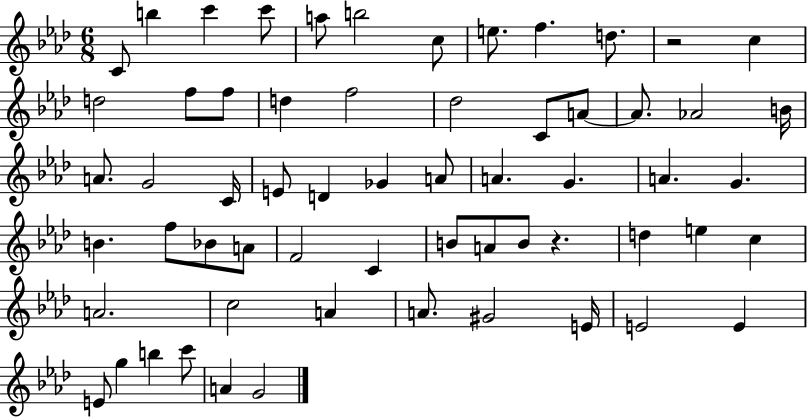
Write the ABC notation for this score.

X:1
T:
M:6/8
L:1/8
K:Ab
C =b2 c'2 c' | =a =b4 c | =e3/2 f3 =d3/2 | z4 c2 |
=d4 f f | =d2 f4 | d4 C =A- | =A3/2 _A4 =B/2 |
=A3/2 G4 C/2 | =E =D2 _G2 =A | =A3 G3 | =A3 G3 |
=B3 f _B =A | F4 C2 | =B =A =B z3 | =d2 =e2 c2 |
=A6 | c4 =A2 | =A3/2 ^G4 =E/2 | =E4 =E2 |
=E g2 =b2 c' | =A2 G4 |]